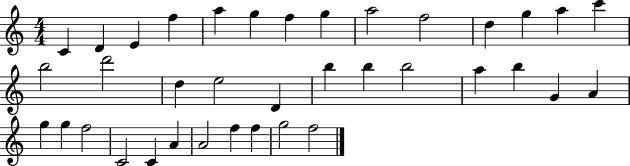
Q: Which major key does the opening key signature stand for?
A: C major